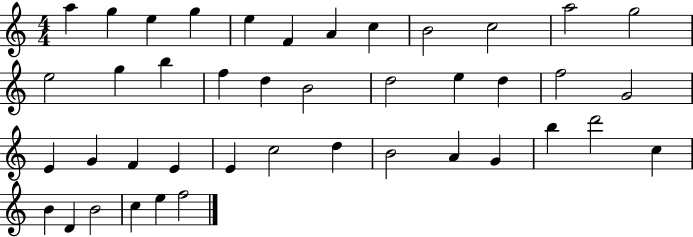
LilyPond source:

{
  \clef treble
  \numericTimeSignature
  \time 4/4
  \key c \major
  a''4 g''4 e''4 g''4 | e''4 f'4 a'4 c''4 | b'2 c''2 | a''2 g''2 | \break e''2 g''4 b''4 | f''4 d''4 b'2 | d''2 e''4 d''4 | f''2 g'2 | \break e'4 g'4 f'4 e'4 | e'4 c''2 d''4 | b'2 a'4 g'4 | b''4 d'''2 c''4 | \break b'4 d'4 b'2 | c''4 e''4 f''2 | \bar "|."
}